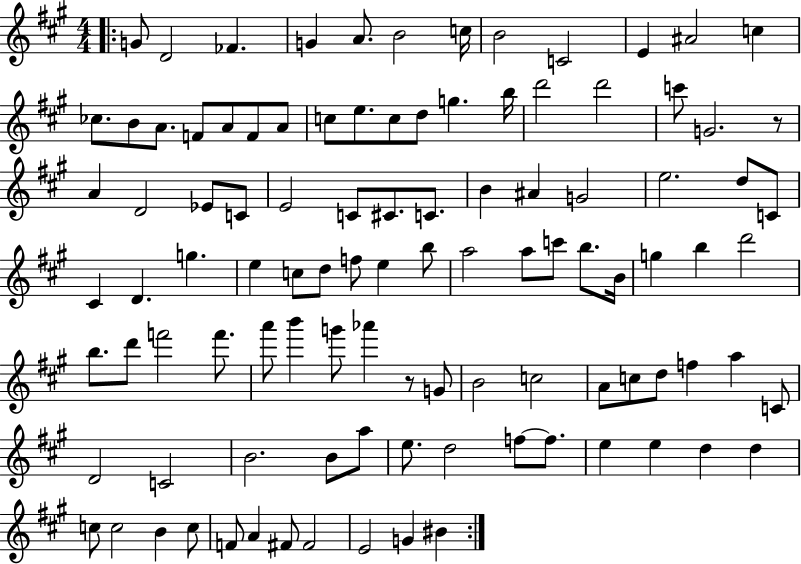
X:1
T:
M:4/4
L:1/8
K:A
|: =G D4 _F3 | =G2 A3/2 B4 =c/2 | B4 =C4 | E2 ^A4 =c2 |
_c3/2 B A3/2 =F A =F A | =c e3/2 =c d =g3 b/2 | d'4 d'4 | =c' =G6 z |
A2 D4 _E =C | E4 =C ^C3/2 =C3/2 | B2 ^A2 =G4 | e6 d =C |
C2 D3 =g3 | e2 =c d =f e2 b | a4 a =c' b3/2 B/2 | =g2 b2 d'4 |
b3/2 d' =f'4 =f'3/2 | a' b'2 =g' _a'2 z =G | B4 =c4 | A =c d =f2 a2 =C |
D4 =C4 | B6 B a | e3/2 d4 =f- =f3/2 | e2 e2 d2 d2 |
=c =c4 B2 =c | =F A2 ^F ^F4 | E4 =G2 ^B2 :|